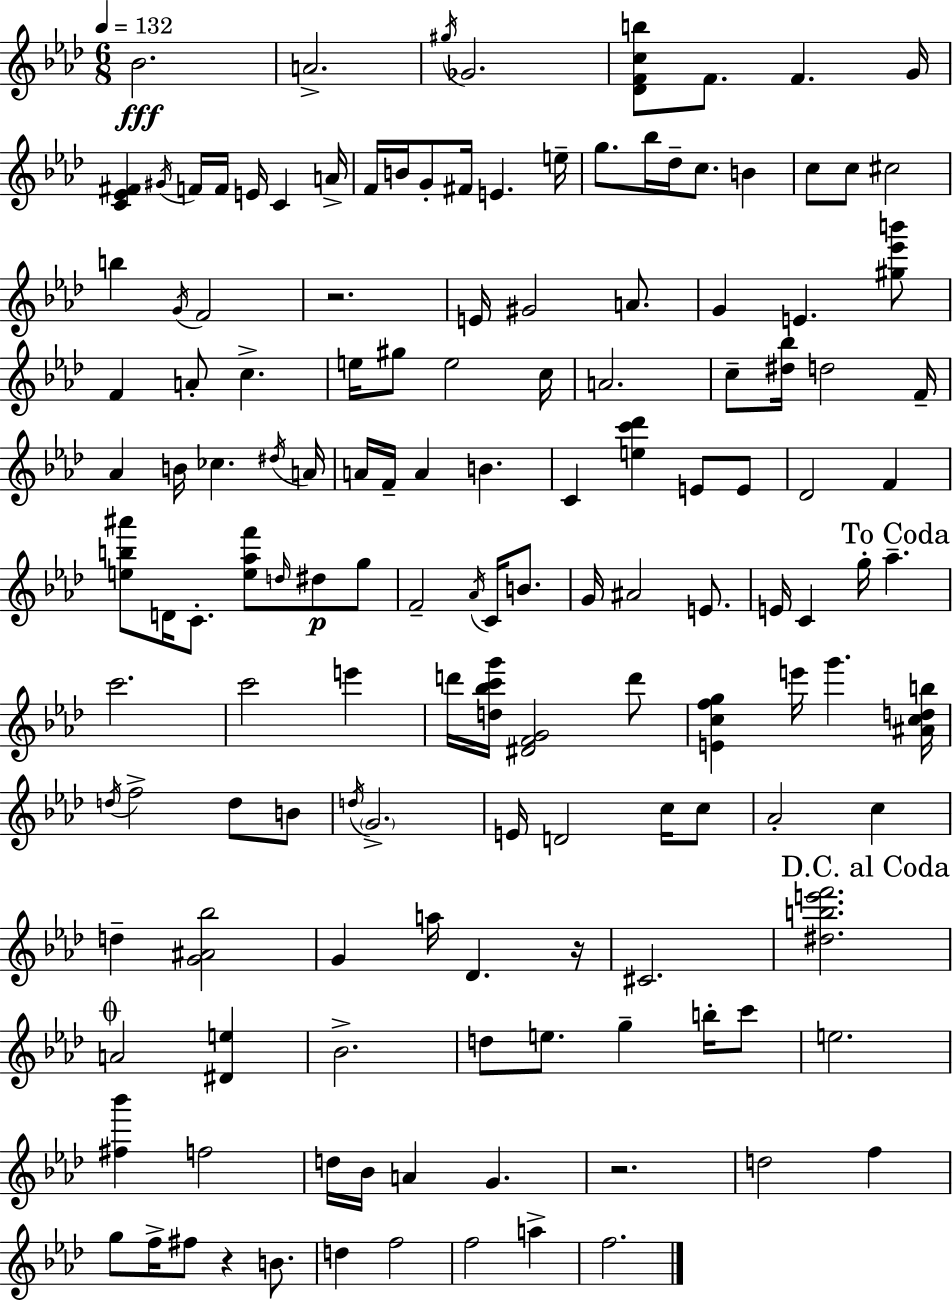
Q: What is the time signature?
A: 6/8